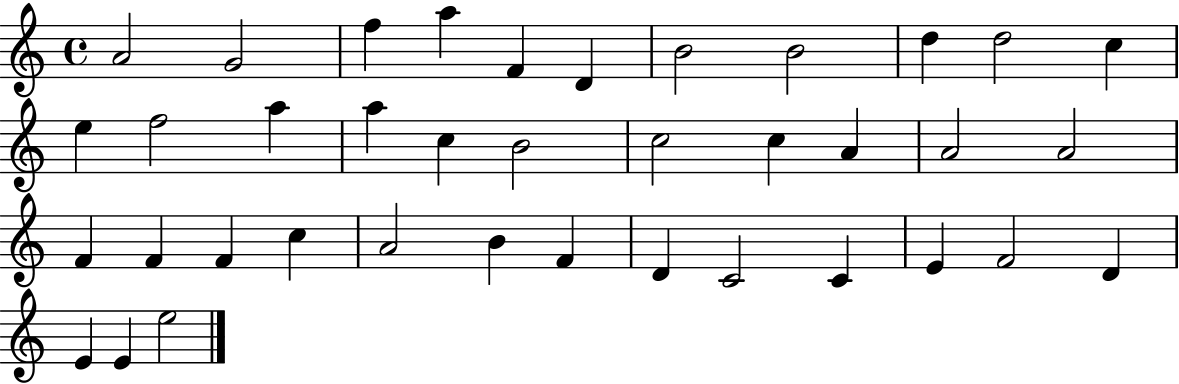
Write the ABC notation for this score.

X:1
T:
M:C
L:1/8
K:C
A4 G4 | f2 a2 F2 D2 | B4 B4 | d2 d4 c2 |
e2 f4 a2 | a2 c2 B4 | c4 c2 A2 | A4 A4 |
F2 F2 F2 c2 | A4 B2 F2 | D2 C4 C2 | E2 F4 D2 |
E2 E2 e4 |]